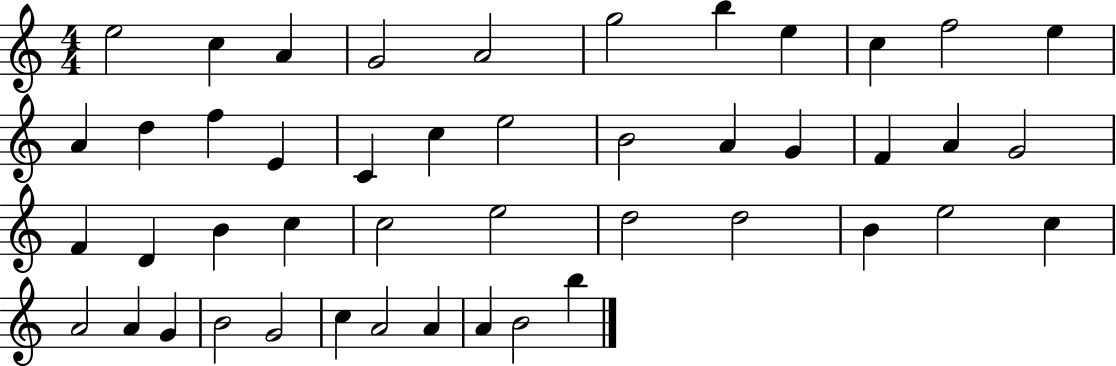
X:1
T:
M:4/4
L:1/8
K:C
e4 c2 A2 | G4 A4 | g4 b2 e2 | c2 f4 e2 |
A2 d2 f2 E2 | C2 c2 e4 | B4 A2 G2 | F2 A2 G4 |
F2 D2 B2 c2 | c4 e4 | d4 d4 | B2 e4 c2 |
A4 A2 G2 | B4 G4 | c2 A4 A2 | A2 B4 b2 |]